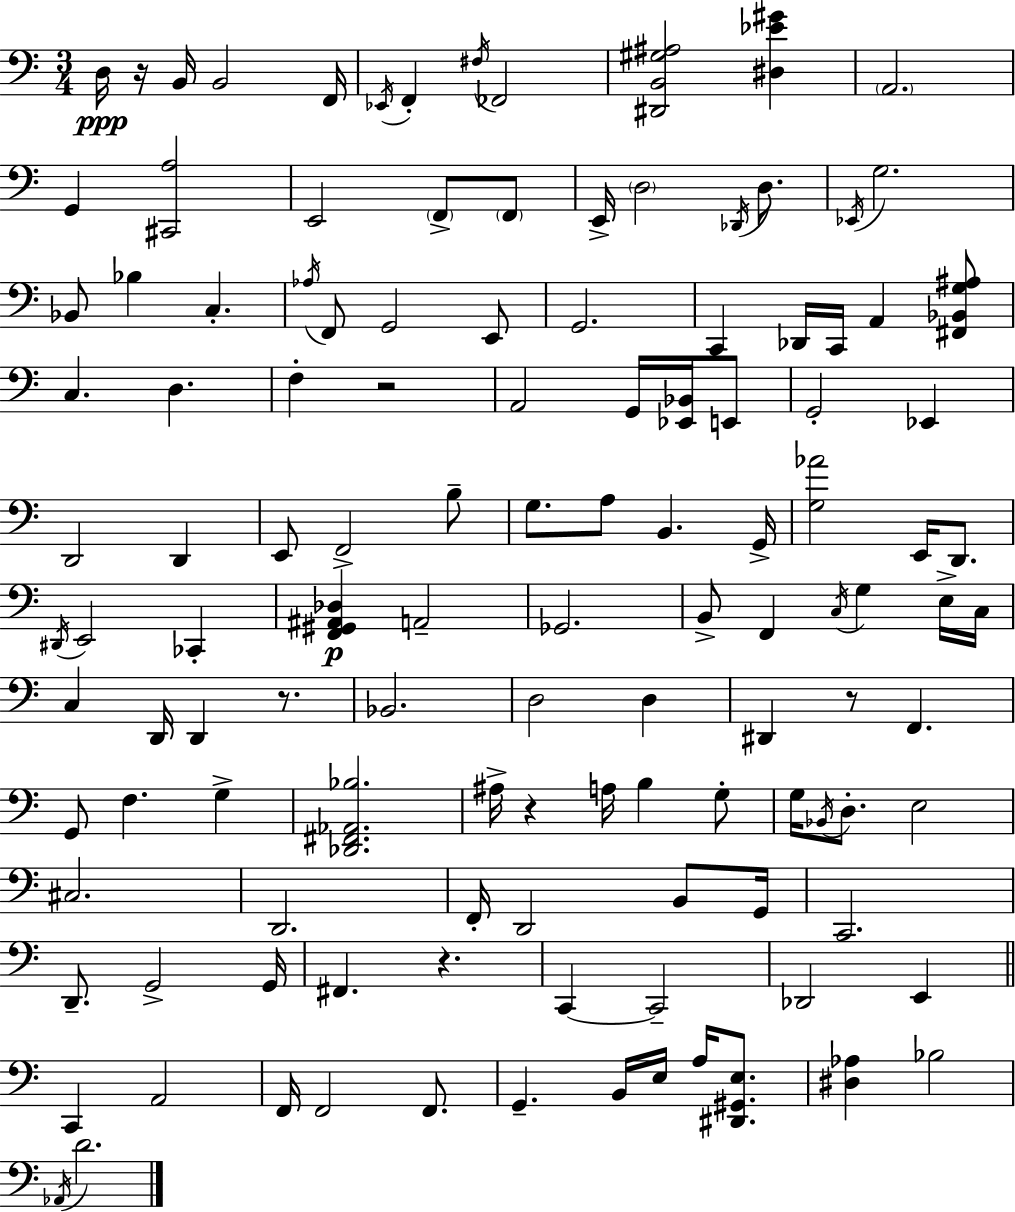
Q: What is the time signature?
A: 3/4